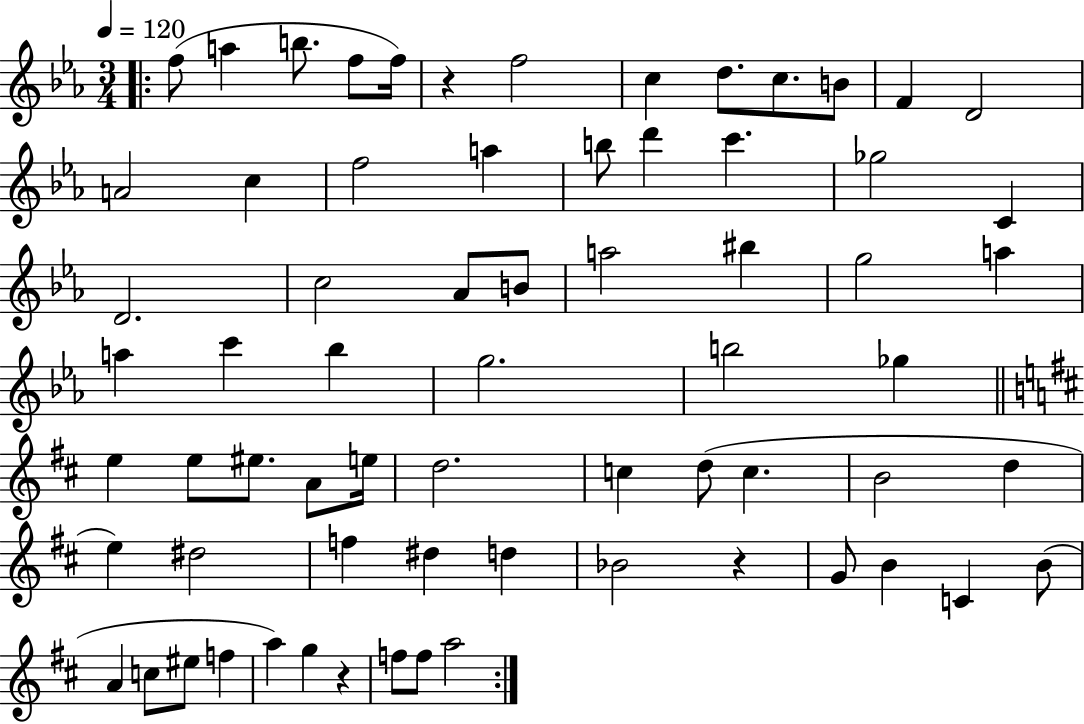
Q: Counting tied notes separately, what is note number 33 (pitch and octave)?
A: G5